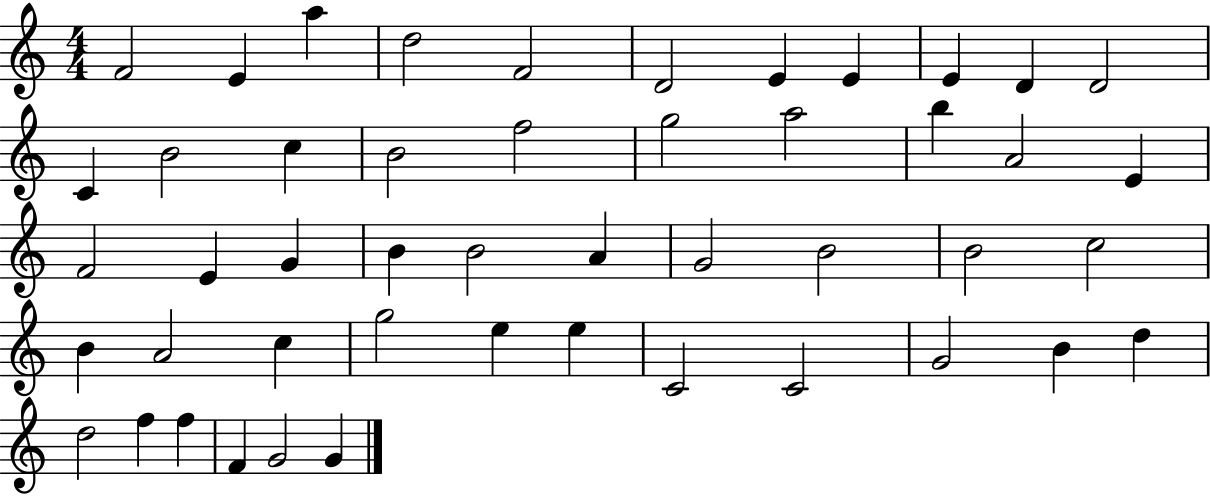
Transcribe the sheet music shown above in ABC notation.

X:1
T:
M:4/4
L:1/8
K:C
F4 E2 a2 | d4 F4 | D4 E2 E2 | E2 D2 D4 |
C2 B4 c2 | B4 f4 | g4 a4 | b2 A4 E2 |
F4 E2 G2 | B2 B4 A2 | G4 B4 | B4 c4 |
B2 A4 c2 | g4 e2 e2 | C4 C4 | G4 B2 d2 |
d4 f2 f2 | F2 G4 G2 |]